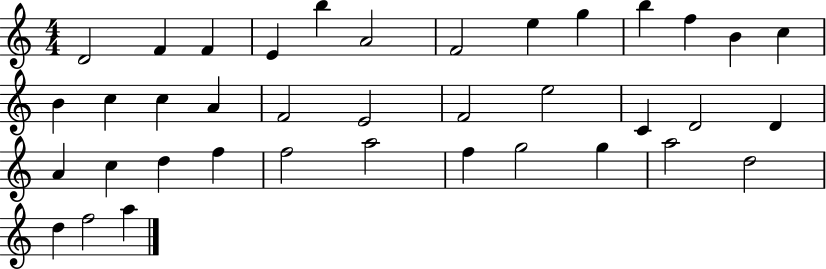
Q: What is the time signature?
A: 4/4